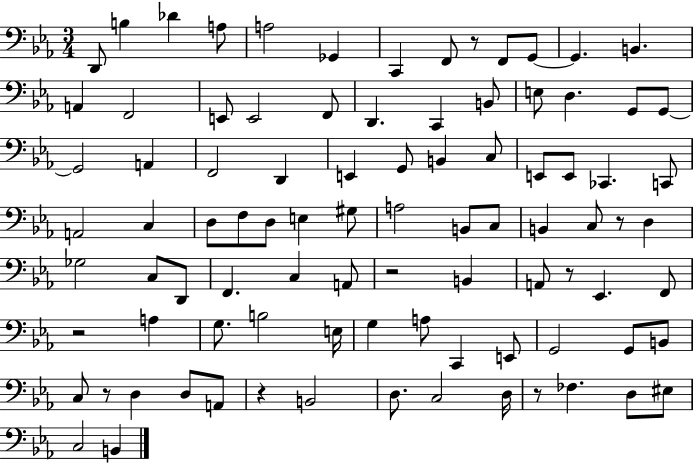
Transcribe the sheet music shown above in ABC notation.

X:1
T:
M:3/4
L:1/8
K:Eb clef=bass
D,, =B,2 _D2 =A, | =A,4 _G,,2 | C,,2 F,, z F,, G,,- | G,,3 =B,,3 |
=A,,2 F,,4 | =E,, =E,,4 F,, | D,,3 C,,2 =B,, | =E, D,3 G,, G,,- |
G,,4 =A,,2 | F,,4 D,,2 | =E,,2 G,, =B,,2 C, | =E,, =E,, _C,,3 =C,, |
=A,,4 C,2 | D, F, D, =E,2 ^G, | =A,4 =B,, C, | =B,,2 C, z D,2 |
_G,4 C, D,, | F,,3 C,2 =A,, | z4 =B,,2 | =A,, z E,,3 F,, |
z4 =A,2 | G,3/2 =B,4 =E,/2 | G,2 =A, C,,2 =E,, | G,,4 G,, =B,, |
C, z D,2 D, =A,, | z2 =B,,4 | D,3/2 C,4 D,/2 | z _F,3 D, ^E, |
C,4 =B,,2 |]